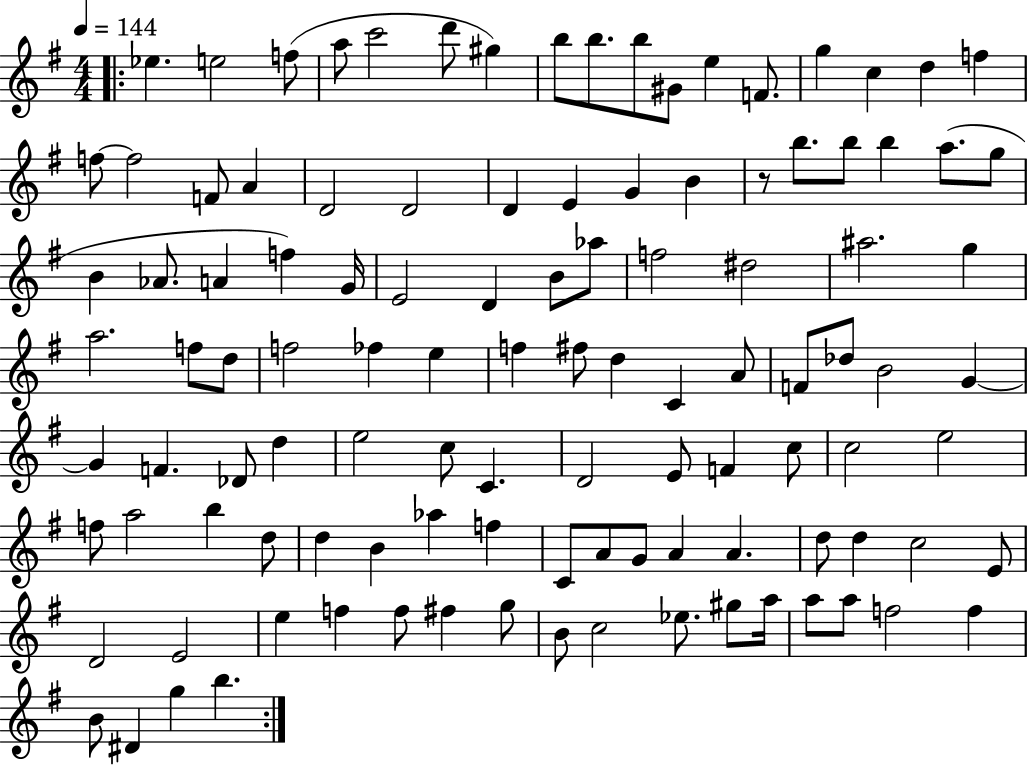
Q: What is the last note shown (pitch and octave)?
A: B5